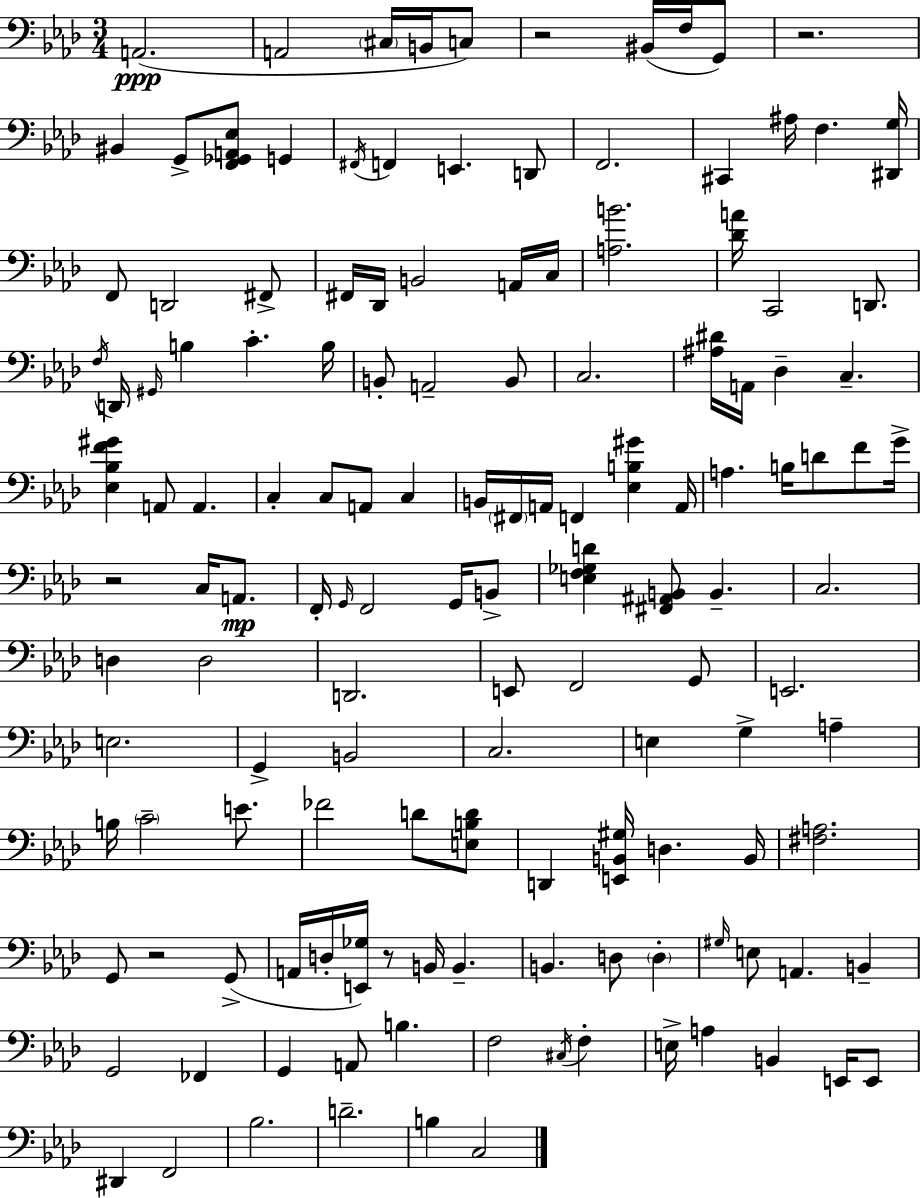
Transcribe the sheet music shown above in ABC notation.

X:1
T:
M:3/4
L:1/8
K:Fm clef=bass
(!ppp!=A,,6 | =A,,4 ^C,/2 =B,,/2 =C,) | z4 (^B,,/2 F,/2 G,,) | z6 |
^B,,2 !accent!G,, [F,,_G,,=A,,E,] =G,,2 | {/^F,,/2} =F,,2 =E,,3 =D,, | F,,6 | ^C,,2 ^A,/2 F,3 [^D,,G,]/2 |
F,, =D,,4 !accent!^F,, | ^F,,/2 D,,/2 =B,,4 =A,,/2 C,/2 | [=A,=B]6 | [D=A]/2 C,,4 =D,,3/2 |
{/F,/2} =D,,/2 {^G,,/2} =B,2 .C3 =B,/2 | .=B,, !tenuto!=A,,4 =B,, | C,6 | [^A,^D]/2 =A,,/2 !tenuto!_D,2 !tenuto!C,3 |
[E,B,F^G]2 =A,, =A,,3 | .C,2 C, =A,, C,2 | =B,,/2 ^F,,/2 =A,,/2 =F,,2 [E,=B,^G]2 =A,,/2 | =A,3 =B,/2 =D F !accent!G/2 |
z4 C,/2 !mp!=A,,3/2 | .F,,/2 {G,,/2} F,,4 G,,/2 !accent!=B,, | [=E,F,_G,=D]2 [^F,,^A,,=B,,] !tenuto!=B,,3 | C,6 |
=D,2 =D,4 | =D,,6 | =E,, F,,4 G,, | =E,,6 |
=E,6 | !accent!G,,2 =B,,4 | C,6 | =E,2 !accent!G,2 !tenuto!=A,2 |
=B,/2 !tenuto!C4 =E3/2 | _F4 =D [=E,=B,=D] | =D,,2 [=E,,=B,,^G,]/2 =D,3 =B,,/2 | [^F,=A,]6 |
G,, z4 (!accent!G,, | =A,,/2 .=D,/2 [=E,,_G,]/2) z =B,,/2 !tenuto!=B,,3 | =B,,3 =D, .=D,2 | {^G,/2} =E, =A,,3 !tenuto!=B,,2 |
G,,4 _F,,2 | G,,2 =A,, =B,3 | F,4 {/^C,/2} .F,2 | !accent!=E,/2 =A,2 =B,,2 =E,,/2 =E,, |
^D,,2 F,,4 | B,6 | !tenuto!=D6 | =B,2 C,4 |]